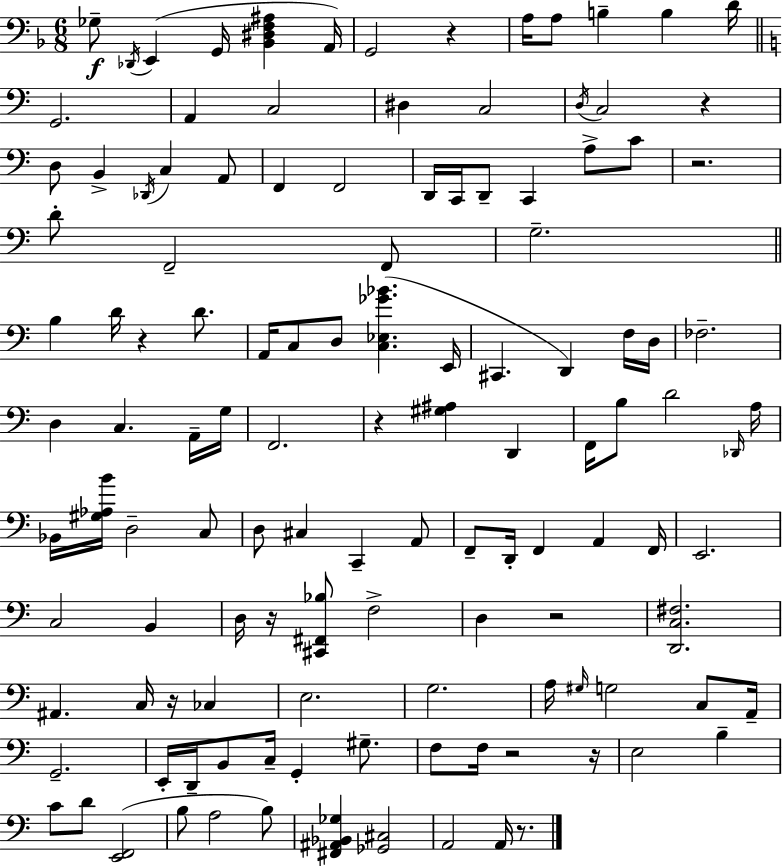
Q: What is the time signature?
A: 6/8